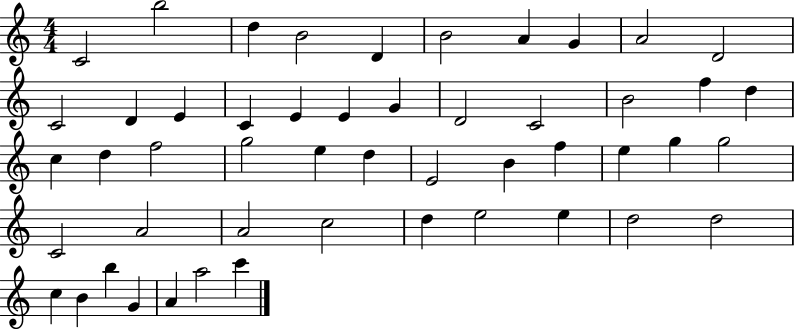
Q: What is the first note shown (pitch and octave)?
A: C4